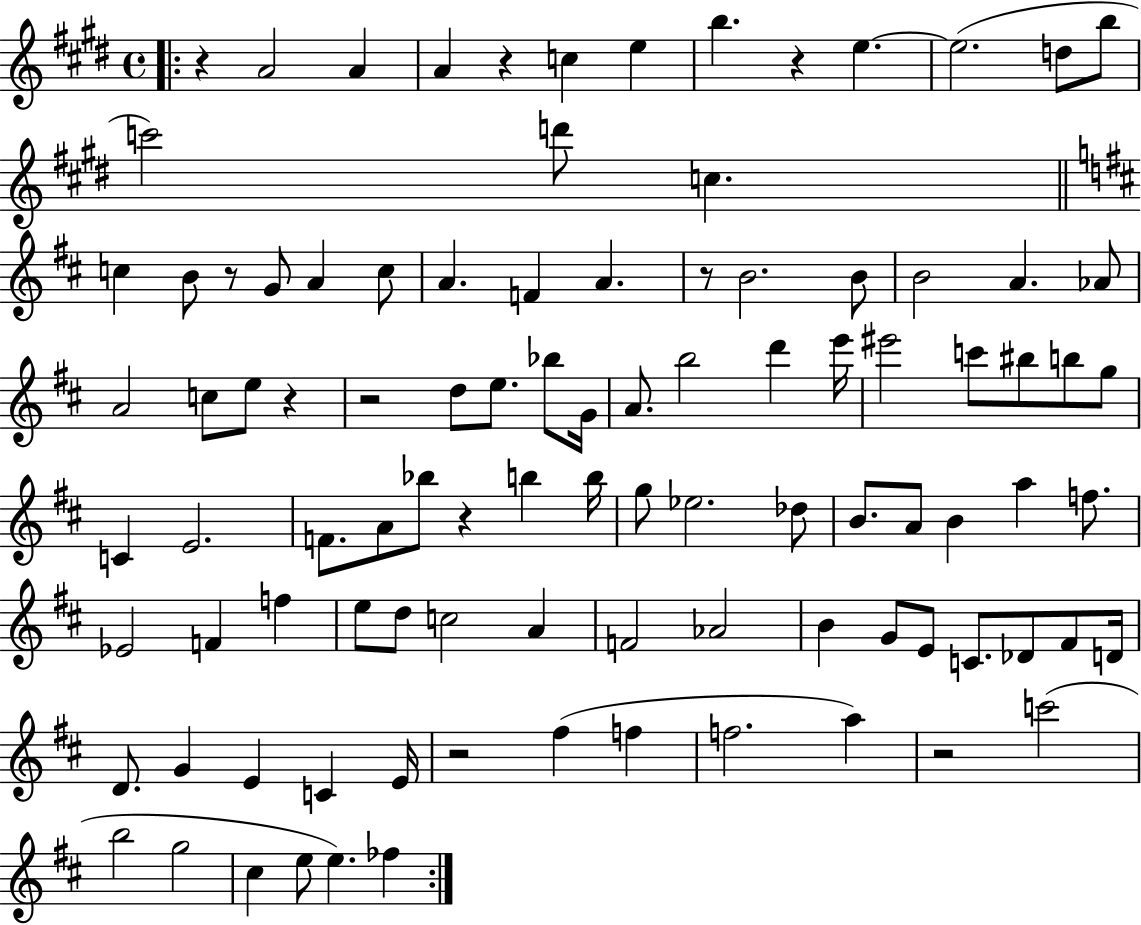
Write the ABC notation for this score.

X:1
T:
M:C
L:1/8
K:E
|: z2 A4 A2 | A2 z2 =c2 e2 | b3 z2 e3- | (e6 =d b |
=c'4) =d' =c3 ||
K:D
=c2 B z G A2 =c | A3 =F2 A3 | z B6 B | B4 A3 _A |
A4 =c e z2 | z4 d e3/2 _b G/2 | A3/2 b4 d'2 e'/2 | ^e'4 =c' ^b =b g |
=C2 E6 | =F3/2 A _b z2 =b2 =b/2 | g _e6 _d | B3/2 A B2 a2 =f3/2 |
_E4 =F2 =f2 | e d =c4 A2 | =F4 _A4 | B2 G E =C3/2 _D F =D/2 |
D3/2 G2 E2 =C2 E/2 | z4 (f2 =f2 | =f6 a2) | z4 (=c'4 |
b4 g4 | c2 e e3) _f2 :|